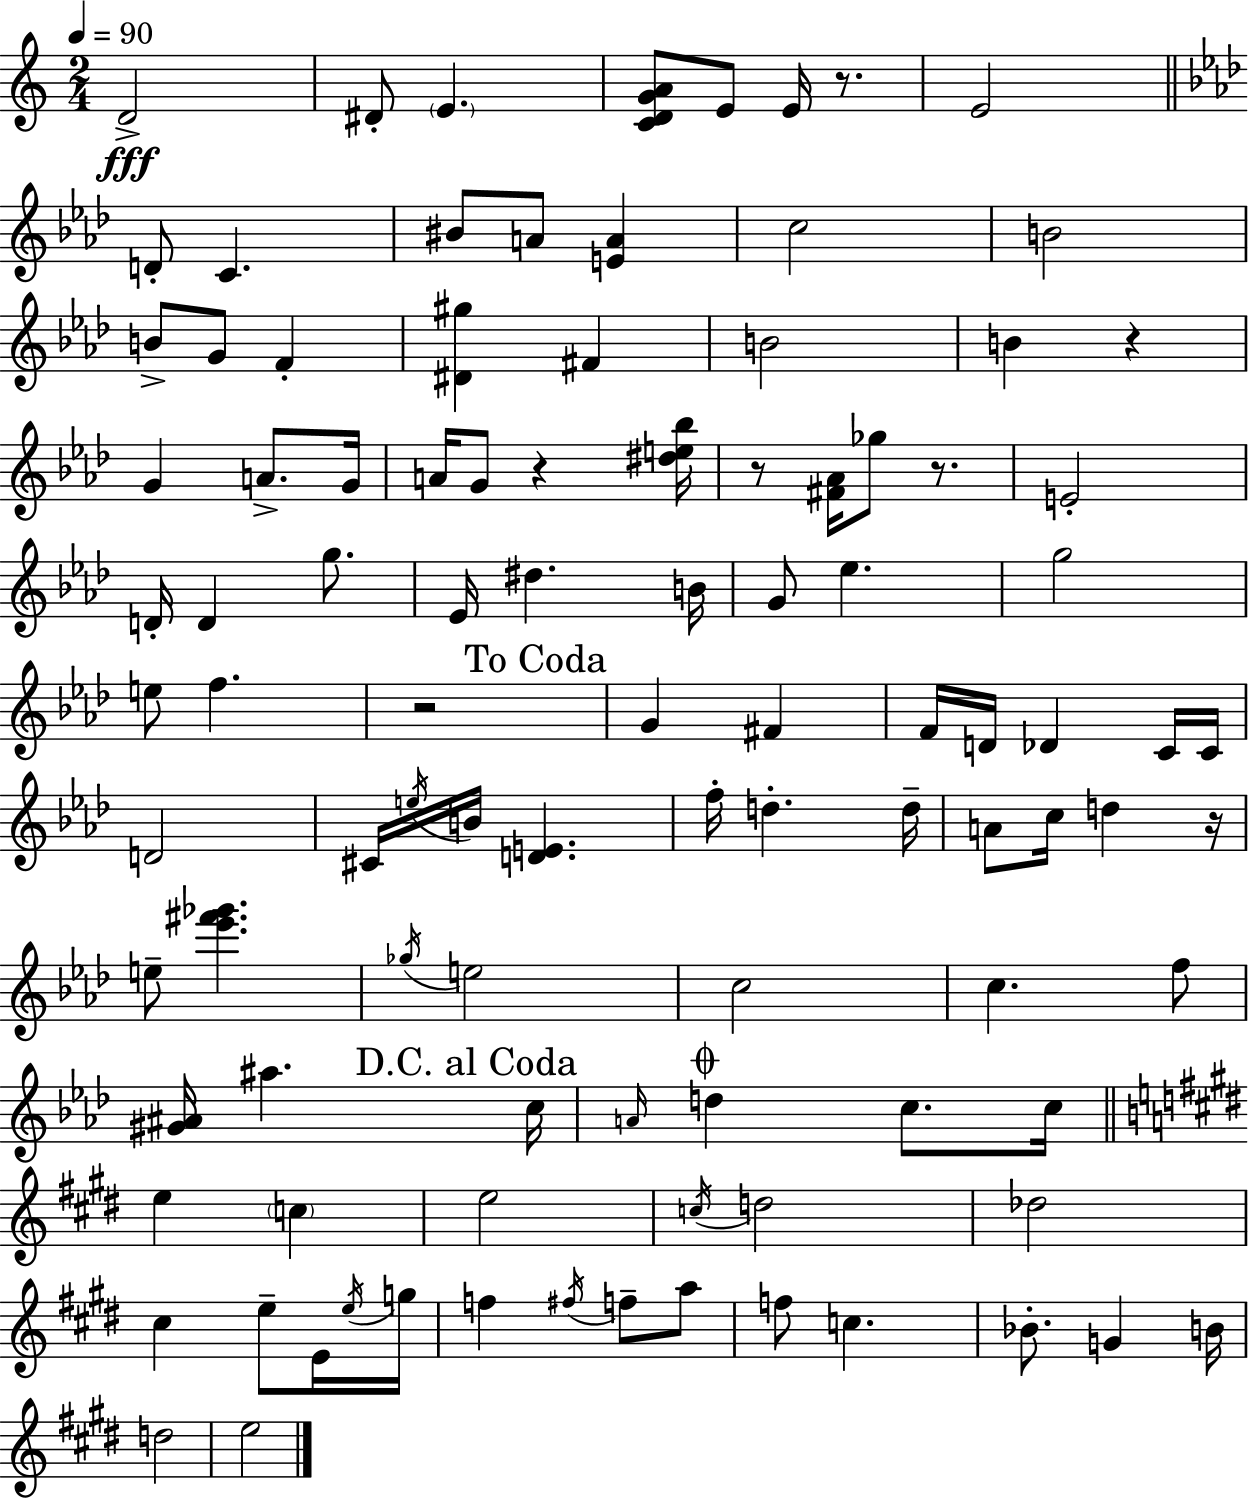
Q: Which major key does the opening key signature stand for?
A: C major